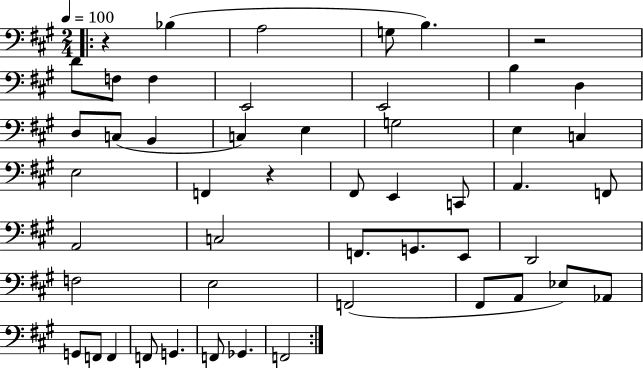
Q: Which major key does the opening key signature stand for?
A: A major